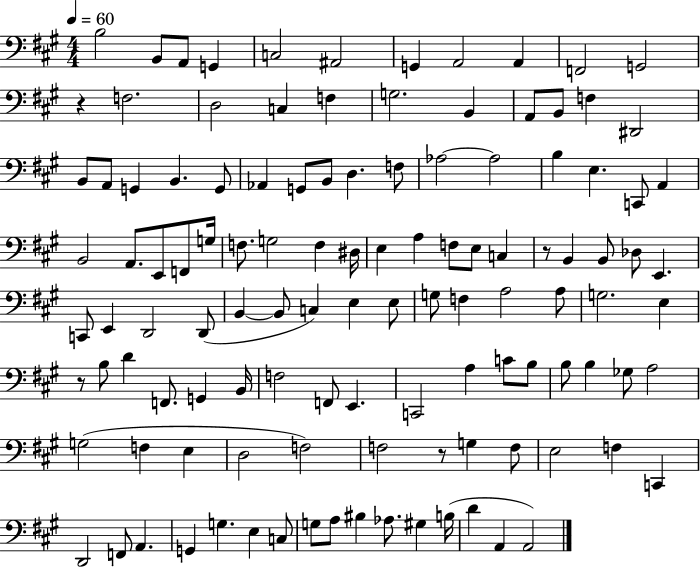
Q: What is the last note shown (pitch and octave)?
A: A2